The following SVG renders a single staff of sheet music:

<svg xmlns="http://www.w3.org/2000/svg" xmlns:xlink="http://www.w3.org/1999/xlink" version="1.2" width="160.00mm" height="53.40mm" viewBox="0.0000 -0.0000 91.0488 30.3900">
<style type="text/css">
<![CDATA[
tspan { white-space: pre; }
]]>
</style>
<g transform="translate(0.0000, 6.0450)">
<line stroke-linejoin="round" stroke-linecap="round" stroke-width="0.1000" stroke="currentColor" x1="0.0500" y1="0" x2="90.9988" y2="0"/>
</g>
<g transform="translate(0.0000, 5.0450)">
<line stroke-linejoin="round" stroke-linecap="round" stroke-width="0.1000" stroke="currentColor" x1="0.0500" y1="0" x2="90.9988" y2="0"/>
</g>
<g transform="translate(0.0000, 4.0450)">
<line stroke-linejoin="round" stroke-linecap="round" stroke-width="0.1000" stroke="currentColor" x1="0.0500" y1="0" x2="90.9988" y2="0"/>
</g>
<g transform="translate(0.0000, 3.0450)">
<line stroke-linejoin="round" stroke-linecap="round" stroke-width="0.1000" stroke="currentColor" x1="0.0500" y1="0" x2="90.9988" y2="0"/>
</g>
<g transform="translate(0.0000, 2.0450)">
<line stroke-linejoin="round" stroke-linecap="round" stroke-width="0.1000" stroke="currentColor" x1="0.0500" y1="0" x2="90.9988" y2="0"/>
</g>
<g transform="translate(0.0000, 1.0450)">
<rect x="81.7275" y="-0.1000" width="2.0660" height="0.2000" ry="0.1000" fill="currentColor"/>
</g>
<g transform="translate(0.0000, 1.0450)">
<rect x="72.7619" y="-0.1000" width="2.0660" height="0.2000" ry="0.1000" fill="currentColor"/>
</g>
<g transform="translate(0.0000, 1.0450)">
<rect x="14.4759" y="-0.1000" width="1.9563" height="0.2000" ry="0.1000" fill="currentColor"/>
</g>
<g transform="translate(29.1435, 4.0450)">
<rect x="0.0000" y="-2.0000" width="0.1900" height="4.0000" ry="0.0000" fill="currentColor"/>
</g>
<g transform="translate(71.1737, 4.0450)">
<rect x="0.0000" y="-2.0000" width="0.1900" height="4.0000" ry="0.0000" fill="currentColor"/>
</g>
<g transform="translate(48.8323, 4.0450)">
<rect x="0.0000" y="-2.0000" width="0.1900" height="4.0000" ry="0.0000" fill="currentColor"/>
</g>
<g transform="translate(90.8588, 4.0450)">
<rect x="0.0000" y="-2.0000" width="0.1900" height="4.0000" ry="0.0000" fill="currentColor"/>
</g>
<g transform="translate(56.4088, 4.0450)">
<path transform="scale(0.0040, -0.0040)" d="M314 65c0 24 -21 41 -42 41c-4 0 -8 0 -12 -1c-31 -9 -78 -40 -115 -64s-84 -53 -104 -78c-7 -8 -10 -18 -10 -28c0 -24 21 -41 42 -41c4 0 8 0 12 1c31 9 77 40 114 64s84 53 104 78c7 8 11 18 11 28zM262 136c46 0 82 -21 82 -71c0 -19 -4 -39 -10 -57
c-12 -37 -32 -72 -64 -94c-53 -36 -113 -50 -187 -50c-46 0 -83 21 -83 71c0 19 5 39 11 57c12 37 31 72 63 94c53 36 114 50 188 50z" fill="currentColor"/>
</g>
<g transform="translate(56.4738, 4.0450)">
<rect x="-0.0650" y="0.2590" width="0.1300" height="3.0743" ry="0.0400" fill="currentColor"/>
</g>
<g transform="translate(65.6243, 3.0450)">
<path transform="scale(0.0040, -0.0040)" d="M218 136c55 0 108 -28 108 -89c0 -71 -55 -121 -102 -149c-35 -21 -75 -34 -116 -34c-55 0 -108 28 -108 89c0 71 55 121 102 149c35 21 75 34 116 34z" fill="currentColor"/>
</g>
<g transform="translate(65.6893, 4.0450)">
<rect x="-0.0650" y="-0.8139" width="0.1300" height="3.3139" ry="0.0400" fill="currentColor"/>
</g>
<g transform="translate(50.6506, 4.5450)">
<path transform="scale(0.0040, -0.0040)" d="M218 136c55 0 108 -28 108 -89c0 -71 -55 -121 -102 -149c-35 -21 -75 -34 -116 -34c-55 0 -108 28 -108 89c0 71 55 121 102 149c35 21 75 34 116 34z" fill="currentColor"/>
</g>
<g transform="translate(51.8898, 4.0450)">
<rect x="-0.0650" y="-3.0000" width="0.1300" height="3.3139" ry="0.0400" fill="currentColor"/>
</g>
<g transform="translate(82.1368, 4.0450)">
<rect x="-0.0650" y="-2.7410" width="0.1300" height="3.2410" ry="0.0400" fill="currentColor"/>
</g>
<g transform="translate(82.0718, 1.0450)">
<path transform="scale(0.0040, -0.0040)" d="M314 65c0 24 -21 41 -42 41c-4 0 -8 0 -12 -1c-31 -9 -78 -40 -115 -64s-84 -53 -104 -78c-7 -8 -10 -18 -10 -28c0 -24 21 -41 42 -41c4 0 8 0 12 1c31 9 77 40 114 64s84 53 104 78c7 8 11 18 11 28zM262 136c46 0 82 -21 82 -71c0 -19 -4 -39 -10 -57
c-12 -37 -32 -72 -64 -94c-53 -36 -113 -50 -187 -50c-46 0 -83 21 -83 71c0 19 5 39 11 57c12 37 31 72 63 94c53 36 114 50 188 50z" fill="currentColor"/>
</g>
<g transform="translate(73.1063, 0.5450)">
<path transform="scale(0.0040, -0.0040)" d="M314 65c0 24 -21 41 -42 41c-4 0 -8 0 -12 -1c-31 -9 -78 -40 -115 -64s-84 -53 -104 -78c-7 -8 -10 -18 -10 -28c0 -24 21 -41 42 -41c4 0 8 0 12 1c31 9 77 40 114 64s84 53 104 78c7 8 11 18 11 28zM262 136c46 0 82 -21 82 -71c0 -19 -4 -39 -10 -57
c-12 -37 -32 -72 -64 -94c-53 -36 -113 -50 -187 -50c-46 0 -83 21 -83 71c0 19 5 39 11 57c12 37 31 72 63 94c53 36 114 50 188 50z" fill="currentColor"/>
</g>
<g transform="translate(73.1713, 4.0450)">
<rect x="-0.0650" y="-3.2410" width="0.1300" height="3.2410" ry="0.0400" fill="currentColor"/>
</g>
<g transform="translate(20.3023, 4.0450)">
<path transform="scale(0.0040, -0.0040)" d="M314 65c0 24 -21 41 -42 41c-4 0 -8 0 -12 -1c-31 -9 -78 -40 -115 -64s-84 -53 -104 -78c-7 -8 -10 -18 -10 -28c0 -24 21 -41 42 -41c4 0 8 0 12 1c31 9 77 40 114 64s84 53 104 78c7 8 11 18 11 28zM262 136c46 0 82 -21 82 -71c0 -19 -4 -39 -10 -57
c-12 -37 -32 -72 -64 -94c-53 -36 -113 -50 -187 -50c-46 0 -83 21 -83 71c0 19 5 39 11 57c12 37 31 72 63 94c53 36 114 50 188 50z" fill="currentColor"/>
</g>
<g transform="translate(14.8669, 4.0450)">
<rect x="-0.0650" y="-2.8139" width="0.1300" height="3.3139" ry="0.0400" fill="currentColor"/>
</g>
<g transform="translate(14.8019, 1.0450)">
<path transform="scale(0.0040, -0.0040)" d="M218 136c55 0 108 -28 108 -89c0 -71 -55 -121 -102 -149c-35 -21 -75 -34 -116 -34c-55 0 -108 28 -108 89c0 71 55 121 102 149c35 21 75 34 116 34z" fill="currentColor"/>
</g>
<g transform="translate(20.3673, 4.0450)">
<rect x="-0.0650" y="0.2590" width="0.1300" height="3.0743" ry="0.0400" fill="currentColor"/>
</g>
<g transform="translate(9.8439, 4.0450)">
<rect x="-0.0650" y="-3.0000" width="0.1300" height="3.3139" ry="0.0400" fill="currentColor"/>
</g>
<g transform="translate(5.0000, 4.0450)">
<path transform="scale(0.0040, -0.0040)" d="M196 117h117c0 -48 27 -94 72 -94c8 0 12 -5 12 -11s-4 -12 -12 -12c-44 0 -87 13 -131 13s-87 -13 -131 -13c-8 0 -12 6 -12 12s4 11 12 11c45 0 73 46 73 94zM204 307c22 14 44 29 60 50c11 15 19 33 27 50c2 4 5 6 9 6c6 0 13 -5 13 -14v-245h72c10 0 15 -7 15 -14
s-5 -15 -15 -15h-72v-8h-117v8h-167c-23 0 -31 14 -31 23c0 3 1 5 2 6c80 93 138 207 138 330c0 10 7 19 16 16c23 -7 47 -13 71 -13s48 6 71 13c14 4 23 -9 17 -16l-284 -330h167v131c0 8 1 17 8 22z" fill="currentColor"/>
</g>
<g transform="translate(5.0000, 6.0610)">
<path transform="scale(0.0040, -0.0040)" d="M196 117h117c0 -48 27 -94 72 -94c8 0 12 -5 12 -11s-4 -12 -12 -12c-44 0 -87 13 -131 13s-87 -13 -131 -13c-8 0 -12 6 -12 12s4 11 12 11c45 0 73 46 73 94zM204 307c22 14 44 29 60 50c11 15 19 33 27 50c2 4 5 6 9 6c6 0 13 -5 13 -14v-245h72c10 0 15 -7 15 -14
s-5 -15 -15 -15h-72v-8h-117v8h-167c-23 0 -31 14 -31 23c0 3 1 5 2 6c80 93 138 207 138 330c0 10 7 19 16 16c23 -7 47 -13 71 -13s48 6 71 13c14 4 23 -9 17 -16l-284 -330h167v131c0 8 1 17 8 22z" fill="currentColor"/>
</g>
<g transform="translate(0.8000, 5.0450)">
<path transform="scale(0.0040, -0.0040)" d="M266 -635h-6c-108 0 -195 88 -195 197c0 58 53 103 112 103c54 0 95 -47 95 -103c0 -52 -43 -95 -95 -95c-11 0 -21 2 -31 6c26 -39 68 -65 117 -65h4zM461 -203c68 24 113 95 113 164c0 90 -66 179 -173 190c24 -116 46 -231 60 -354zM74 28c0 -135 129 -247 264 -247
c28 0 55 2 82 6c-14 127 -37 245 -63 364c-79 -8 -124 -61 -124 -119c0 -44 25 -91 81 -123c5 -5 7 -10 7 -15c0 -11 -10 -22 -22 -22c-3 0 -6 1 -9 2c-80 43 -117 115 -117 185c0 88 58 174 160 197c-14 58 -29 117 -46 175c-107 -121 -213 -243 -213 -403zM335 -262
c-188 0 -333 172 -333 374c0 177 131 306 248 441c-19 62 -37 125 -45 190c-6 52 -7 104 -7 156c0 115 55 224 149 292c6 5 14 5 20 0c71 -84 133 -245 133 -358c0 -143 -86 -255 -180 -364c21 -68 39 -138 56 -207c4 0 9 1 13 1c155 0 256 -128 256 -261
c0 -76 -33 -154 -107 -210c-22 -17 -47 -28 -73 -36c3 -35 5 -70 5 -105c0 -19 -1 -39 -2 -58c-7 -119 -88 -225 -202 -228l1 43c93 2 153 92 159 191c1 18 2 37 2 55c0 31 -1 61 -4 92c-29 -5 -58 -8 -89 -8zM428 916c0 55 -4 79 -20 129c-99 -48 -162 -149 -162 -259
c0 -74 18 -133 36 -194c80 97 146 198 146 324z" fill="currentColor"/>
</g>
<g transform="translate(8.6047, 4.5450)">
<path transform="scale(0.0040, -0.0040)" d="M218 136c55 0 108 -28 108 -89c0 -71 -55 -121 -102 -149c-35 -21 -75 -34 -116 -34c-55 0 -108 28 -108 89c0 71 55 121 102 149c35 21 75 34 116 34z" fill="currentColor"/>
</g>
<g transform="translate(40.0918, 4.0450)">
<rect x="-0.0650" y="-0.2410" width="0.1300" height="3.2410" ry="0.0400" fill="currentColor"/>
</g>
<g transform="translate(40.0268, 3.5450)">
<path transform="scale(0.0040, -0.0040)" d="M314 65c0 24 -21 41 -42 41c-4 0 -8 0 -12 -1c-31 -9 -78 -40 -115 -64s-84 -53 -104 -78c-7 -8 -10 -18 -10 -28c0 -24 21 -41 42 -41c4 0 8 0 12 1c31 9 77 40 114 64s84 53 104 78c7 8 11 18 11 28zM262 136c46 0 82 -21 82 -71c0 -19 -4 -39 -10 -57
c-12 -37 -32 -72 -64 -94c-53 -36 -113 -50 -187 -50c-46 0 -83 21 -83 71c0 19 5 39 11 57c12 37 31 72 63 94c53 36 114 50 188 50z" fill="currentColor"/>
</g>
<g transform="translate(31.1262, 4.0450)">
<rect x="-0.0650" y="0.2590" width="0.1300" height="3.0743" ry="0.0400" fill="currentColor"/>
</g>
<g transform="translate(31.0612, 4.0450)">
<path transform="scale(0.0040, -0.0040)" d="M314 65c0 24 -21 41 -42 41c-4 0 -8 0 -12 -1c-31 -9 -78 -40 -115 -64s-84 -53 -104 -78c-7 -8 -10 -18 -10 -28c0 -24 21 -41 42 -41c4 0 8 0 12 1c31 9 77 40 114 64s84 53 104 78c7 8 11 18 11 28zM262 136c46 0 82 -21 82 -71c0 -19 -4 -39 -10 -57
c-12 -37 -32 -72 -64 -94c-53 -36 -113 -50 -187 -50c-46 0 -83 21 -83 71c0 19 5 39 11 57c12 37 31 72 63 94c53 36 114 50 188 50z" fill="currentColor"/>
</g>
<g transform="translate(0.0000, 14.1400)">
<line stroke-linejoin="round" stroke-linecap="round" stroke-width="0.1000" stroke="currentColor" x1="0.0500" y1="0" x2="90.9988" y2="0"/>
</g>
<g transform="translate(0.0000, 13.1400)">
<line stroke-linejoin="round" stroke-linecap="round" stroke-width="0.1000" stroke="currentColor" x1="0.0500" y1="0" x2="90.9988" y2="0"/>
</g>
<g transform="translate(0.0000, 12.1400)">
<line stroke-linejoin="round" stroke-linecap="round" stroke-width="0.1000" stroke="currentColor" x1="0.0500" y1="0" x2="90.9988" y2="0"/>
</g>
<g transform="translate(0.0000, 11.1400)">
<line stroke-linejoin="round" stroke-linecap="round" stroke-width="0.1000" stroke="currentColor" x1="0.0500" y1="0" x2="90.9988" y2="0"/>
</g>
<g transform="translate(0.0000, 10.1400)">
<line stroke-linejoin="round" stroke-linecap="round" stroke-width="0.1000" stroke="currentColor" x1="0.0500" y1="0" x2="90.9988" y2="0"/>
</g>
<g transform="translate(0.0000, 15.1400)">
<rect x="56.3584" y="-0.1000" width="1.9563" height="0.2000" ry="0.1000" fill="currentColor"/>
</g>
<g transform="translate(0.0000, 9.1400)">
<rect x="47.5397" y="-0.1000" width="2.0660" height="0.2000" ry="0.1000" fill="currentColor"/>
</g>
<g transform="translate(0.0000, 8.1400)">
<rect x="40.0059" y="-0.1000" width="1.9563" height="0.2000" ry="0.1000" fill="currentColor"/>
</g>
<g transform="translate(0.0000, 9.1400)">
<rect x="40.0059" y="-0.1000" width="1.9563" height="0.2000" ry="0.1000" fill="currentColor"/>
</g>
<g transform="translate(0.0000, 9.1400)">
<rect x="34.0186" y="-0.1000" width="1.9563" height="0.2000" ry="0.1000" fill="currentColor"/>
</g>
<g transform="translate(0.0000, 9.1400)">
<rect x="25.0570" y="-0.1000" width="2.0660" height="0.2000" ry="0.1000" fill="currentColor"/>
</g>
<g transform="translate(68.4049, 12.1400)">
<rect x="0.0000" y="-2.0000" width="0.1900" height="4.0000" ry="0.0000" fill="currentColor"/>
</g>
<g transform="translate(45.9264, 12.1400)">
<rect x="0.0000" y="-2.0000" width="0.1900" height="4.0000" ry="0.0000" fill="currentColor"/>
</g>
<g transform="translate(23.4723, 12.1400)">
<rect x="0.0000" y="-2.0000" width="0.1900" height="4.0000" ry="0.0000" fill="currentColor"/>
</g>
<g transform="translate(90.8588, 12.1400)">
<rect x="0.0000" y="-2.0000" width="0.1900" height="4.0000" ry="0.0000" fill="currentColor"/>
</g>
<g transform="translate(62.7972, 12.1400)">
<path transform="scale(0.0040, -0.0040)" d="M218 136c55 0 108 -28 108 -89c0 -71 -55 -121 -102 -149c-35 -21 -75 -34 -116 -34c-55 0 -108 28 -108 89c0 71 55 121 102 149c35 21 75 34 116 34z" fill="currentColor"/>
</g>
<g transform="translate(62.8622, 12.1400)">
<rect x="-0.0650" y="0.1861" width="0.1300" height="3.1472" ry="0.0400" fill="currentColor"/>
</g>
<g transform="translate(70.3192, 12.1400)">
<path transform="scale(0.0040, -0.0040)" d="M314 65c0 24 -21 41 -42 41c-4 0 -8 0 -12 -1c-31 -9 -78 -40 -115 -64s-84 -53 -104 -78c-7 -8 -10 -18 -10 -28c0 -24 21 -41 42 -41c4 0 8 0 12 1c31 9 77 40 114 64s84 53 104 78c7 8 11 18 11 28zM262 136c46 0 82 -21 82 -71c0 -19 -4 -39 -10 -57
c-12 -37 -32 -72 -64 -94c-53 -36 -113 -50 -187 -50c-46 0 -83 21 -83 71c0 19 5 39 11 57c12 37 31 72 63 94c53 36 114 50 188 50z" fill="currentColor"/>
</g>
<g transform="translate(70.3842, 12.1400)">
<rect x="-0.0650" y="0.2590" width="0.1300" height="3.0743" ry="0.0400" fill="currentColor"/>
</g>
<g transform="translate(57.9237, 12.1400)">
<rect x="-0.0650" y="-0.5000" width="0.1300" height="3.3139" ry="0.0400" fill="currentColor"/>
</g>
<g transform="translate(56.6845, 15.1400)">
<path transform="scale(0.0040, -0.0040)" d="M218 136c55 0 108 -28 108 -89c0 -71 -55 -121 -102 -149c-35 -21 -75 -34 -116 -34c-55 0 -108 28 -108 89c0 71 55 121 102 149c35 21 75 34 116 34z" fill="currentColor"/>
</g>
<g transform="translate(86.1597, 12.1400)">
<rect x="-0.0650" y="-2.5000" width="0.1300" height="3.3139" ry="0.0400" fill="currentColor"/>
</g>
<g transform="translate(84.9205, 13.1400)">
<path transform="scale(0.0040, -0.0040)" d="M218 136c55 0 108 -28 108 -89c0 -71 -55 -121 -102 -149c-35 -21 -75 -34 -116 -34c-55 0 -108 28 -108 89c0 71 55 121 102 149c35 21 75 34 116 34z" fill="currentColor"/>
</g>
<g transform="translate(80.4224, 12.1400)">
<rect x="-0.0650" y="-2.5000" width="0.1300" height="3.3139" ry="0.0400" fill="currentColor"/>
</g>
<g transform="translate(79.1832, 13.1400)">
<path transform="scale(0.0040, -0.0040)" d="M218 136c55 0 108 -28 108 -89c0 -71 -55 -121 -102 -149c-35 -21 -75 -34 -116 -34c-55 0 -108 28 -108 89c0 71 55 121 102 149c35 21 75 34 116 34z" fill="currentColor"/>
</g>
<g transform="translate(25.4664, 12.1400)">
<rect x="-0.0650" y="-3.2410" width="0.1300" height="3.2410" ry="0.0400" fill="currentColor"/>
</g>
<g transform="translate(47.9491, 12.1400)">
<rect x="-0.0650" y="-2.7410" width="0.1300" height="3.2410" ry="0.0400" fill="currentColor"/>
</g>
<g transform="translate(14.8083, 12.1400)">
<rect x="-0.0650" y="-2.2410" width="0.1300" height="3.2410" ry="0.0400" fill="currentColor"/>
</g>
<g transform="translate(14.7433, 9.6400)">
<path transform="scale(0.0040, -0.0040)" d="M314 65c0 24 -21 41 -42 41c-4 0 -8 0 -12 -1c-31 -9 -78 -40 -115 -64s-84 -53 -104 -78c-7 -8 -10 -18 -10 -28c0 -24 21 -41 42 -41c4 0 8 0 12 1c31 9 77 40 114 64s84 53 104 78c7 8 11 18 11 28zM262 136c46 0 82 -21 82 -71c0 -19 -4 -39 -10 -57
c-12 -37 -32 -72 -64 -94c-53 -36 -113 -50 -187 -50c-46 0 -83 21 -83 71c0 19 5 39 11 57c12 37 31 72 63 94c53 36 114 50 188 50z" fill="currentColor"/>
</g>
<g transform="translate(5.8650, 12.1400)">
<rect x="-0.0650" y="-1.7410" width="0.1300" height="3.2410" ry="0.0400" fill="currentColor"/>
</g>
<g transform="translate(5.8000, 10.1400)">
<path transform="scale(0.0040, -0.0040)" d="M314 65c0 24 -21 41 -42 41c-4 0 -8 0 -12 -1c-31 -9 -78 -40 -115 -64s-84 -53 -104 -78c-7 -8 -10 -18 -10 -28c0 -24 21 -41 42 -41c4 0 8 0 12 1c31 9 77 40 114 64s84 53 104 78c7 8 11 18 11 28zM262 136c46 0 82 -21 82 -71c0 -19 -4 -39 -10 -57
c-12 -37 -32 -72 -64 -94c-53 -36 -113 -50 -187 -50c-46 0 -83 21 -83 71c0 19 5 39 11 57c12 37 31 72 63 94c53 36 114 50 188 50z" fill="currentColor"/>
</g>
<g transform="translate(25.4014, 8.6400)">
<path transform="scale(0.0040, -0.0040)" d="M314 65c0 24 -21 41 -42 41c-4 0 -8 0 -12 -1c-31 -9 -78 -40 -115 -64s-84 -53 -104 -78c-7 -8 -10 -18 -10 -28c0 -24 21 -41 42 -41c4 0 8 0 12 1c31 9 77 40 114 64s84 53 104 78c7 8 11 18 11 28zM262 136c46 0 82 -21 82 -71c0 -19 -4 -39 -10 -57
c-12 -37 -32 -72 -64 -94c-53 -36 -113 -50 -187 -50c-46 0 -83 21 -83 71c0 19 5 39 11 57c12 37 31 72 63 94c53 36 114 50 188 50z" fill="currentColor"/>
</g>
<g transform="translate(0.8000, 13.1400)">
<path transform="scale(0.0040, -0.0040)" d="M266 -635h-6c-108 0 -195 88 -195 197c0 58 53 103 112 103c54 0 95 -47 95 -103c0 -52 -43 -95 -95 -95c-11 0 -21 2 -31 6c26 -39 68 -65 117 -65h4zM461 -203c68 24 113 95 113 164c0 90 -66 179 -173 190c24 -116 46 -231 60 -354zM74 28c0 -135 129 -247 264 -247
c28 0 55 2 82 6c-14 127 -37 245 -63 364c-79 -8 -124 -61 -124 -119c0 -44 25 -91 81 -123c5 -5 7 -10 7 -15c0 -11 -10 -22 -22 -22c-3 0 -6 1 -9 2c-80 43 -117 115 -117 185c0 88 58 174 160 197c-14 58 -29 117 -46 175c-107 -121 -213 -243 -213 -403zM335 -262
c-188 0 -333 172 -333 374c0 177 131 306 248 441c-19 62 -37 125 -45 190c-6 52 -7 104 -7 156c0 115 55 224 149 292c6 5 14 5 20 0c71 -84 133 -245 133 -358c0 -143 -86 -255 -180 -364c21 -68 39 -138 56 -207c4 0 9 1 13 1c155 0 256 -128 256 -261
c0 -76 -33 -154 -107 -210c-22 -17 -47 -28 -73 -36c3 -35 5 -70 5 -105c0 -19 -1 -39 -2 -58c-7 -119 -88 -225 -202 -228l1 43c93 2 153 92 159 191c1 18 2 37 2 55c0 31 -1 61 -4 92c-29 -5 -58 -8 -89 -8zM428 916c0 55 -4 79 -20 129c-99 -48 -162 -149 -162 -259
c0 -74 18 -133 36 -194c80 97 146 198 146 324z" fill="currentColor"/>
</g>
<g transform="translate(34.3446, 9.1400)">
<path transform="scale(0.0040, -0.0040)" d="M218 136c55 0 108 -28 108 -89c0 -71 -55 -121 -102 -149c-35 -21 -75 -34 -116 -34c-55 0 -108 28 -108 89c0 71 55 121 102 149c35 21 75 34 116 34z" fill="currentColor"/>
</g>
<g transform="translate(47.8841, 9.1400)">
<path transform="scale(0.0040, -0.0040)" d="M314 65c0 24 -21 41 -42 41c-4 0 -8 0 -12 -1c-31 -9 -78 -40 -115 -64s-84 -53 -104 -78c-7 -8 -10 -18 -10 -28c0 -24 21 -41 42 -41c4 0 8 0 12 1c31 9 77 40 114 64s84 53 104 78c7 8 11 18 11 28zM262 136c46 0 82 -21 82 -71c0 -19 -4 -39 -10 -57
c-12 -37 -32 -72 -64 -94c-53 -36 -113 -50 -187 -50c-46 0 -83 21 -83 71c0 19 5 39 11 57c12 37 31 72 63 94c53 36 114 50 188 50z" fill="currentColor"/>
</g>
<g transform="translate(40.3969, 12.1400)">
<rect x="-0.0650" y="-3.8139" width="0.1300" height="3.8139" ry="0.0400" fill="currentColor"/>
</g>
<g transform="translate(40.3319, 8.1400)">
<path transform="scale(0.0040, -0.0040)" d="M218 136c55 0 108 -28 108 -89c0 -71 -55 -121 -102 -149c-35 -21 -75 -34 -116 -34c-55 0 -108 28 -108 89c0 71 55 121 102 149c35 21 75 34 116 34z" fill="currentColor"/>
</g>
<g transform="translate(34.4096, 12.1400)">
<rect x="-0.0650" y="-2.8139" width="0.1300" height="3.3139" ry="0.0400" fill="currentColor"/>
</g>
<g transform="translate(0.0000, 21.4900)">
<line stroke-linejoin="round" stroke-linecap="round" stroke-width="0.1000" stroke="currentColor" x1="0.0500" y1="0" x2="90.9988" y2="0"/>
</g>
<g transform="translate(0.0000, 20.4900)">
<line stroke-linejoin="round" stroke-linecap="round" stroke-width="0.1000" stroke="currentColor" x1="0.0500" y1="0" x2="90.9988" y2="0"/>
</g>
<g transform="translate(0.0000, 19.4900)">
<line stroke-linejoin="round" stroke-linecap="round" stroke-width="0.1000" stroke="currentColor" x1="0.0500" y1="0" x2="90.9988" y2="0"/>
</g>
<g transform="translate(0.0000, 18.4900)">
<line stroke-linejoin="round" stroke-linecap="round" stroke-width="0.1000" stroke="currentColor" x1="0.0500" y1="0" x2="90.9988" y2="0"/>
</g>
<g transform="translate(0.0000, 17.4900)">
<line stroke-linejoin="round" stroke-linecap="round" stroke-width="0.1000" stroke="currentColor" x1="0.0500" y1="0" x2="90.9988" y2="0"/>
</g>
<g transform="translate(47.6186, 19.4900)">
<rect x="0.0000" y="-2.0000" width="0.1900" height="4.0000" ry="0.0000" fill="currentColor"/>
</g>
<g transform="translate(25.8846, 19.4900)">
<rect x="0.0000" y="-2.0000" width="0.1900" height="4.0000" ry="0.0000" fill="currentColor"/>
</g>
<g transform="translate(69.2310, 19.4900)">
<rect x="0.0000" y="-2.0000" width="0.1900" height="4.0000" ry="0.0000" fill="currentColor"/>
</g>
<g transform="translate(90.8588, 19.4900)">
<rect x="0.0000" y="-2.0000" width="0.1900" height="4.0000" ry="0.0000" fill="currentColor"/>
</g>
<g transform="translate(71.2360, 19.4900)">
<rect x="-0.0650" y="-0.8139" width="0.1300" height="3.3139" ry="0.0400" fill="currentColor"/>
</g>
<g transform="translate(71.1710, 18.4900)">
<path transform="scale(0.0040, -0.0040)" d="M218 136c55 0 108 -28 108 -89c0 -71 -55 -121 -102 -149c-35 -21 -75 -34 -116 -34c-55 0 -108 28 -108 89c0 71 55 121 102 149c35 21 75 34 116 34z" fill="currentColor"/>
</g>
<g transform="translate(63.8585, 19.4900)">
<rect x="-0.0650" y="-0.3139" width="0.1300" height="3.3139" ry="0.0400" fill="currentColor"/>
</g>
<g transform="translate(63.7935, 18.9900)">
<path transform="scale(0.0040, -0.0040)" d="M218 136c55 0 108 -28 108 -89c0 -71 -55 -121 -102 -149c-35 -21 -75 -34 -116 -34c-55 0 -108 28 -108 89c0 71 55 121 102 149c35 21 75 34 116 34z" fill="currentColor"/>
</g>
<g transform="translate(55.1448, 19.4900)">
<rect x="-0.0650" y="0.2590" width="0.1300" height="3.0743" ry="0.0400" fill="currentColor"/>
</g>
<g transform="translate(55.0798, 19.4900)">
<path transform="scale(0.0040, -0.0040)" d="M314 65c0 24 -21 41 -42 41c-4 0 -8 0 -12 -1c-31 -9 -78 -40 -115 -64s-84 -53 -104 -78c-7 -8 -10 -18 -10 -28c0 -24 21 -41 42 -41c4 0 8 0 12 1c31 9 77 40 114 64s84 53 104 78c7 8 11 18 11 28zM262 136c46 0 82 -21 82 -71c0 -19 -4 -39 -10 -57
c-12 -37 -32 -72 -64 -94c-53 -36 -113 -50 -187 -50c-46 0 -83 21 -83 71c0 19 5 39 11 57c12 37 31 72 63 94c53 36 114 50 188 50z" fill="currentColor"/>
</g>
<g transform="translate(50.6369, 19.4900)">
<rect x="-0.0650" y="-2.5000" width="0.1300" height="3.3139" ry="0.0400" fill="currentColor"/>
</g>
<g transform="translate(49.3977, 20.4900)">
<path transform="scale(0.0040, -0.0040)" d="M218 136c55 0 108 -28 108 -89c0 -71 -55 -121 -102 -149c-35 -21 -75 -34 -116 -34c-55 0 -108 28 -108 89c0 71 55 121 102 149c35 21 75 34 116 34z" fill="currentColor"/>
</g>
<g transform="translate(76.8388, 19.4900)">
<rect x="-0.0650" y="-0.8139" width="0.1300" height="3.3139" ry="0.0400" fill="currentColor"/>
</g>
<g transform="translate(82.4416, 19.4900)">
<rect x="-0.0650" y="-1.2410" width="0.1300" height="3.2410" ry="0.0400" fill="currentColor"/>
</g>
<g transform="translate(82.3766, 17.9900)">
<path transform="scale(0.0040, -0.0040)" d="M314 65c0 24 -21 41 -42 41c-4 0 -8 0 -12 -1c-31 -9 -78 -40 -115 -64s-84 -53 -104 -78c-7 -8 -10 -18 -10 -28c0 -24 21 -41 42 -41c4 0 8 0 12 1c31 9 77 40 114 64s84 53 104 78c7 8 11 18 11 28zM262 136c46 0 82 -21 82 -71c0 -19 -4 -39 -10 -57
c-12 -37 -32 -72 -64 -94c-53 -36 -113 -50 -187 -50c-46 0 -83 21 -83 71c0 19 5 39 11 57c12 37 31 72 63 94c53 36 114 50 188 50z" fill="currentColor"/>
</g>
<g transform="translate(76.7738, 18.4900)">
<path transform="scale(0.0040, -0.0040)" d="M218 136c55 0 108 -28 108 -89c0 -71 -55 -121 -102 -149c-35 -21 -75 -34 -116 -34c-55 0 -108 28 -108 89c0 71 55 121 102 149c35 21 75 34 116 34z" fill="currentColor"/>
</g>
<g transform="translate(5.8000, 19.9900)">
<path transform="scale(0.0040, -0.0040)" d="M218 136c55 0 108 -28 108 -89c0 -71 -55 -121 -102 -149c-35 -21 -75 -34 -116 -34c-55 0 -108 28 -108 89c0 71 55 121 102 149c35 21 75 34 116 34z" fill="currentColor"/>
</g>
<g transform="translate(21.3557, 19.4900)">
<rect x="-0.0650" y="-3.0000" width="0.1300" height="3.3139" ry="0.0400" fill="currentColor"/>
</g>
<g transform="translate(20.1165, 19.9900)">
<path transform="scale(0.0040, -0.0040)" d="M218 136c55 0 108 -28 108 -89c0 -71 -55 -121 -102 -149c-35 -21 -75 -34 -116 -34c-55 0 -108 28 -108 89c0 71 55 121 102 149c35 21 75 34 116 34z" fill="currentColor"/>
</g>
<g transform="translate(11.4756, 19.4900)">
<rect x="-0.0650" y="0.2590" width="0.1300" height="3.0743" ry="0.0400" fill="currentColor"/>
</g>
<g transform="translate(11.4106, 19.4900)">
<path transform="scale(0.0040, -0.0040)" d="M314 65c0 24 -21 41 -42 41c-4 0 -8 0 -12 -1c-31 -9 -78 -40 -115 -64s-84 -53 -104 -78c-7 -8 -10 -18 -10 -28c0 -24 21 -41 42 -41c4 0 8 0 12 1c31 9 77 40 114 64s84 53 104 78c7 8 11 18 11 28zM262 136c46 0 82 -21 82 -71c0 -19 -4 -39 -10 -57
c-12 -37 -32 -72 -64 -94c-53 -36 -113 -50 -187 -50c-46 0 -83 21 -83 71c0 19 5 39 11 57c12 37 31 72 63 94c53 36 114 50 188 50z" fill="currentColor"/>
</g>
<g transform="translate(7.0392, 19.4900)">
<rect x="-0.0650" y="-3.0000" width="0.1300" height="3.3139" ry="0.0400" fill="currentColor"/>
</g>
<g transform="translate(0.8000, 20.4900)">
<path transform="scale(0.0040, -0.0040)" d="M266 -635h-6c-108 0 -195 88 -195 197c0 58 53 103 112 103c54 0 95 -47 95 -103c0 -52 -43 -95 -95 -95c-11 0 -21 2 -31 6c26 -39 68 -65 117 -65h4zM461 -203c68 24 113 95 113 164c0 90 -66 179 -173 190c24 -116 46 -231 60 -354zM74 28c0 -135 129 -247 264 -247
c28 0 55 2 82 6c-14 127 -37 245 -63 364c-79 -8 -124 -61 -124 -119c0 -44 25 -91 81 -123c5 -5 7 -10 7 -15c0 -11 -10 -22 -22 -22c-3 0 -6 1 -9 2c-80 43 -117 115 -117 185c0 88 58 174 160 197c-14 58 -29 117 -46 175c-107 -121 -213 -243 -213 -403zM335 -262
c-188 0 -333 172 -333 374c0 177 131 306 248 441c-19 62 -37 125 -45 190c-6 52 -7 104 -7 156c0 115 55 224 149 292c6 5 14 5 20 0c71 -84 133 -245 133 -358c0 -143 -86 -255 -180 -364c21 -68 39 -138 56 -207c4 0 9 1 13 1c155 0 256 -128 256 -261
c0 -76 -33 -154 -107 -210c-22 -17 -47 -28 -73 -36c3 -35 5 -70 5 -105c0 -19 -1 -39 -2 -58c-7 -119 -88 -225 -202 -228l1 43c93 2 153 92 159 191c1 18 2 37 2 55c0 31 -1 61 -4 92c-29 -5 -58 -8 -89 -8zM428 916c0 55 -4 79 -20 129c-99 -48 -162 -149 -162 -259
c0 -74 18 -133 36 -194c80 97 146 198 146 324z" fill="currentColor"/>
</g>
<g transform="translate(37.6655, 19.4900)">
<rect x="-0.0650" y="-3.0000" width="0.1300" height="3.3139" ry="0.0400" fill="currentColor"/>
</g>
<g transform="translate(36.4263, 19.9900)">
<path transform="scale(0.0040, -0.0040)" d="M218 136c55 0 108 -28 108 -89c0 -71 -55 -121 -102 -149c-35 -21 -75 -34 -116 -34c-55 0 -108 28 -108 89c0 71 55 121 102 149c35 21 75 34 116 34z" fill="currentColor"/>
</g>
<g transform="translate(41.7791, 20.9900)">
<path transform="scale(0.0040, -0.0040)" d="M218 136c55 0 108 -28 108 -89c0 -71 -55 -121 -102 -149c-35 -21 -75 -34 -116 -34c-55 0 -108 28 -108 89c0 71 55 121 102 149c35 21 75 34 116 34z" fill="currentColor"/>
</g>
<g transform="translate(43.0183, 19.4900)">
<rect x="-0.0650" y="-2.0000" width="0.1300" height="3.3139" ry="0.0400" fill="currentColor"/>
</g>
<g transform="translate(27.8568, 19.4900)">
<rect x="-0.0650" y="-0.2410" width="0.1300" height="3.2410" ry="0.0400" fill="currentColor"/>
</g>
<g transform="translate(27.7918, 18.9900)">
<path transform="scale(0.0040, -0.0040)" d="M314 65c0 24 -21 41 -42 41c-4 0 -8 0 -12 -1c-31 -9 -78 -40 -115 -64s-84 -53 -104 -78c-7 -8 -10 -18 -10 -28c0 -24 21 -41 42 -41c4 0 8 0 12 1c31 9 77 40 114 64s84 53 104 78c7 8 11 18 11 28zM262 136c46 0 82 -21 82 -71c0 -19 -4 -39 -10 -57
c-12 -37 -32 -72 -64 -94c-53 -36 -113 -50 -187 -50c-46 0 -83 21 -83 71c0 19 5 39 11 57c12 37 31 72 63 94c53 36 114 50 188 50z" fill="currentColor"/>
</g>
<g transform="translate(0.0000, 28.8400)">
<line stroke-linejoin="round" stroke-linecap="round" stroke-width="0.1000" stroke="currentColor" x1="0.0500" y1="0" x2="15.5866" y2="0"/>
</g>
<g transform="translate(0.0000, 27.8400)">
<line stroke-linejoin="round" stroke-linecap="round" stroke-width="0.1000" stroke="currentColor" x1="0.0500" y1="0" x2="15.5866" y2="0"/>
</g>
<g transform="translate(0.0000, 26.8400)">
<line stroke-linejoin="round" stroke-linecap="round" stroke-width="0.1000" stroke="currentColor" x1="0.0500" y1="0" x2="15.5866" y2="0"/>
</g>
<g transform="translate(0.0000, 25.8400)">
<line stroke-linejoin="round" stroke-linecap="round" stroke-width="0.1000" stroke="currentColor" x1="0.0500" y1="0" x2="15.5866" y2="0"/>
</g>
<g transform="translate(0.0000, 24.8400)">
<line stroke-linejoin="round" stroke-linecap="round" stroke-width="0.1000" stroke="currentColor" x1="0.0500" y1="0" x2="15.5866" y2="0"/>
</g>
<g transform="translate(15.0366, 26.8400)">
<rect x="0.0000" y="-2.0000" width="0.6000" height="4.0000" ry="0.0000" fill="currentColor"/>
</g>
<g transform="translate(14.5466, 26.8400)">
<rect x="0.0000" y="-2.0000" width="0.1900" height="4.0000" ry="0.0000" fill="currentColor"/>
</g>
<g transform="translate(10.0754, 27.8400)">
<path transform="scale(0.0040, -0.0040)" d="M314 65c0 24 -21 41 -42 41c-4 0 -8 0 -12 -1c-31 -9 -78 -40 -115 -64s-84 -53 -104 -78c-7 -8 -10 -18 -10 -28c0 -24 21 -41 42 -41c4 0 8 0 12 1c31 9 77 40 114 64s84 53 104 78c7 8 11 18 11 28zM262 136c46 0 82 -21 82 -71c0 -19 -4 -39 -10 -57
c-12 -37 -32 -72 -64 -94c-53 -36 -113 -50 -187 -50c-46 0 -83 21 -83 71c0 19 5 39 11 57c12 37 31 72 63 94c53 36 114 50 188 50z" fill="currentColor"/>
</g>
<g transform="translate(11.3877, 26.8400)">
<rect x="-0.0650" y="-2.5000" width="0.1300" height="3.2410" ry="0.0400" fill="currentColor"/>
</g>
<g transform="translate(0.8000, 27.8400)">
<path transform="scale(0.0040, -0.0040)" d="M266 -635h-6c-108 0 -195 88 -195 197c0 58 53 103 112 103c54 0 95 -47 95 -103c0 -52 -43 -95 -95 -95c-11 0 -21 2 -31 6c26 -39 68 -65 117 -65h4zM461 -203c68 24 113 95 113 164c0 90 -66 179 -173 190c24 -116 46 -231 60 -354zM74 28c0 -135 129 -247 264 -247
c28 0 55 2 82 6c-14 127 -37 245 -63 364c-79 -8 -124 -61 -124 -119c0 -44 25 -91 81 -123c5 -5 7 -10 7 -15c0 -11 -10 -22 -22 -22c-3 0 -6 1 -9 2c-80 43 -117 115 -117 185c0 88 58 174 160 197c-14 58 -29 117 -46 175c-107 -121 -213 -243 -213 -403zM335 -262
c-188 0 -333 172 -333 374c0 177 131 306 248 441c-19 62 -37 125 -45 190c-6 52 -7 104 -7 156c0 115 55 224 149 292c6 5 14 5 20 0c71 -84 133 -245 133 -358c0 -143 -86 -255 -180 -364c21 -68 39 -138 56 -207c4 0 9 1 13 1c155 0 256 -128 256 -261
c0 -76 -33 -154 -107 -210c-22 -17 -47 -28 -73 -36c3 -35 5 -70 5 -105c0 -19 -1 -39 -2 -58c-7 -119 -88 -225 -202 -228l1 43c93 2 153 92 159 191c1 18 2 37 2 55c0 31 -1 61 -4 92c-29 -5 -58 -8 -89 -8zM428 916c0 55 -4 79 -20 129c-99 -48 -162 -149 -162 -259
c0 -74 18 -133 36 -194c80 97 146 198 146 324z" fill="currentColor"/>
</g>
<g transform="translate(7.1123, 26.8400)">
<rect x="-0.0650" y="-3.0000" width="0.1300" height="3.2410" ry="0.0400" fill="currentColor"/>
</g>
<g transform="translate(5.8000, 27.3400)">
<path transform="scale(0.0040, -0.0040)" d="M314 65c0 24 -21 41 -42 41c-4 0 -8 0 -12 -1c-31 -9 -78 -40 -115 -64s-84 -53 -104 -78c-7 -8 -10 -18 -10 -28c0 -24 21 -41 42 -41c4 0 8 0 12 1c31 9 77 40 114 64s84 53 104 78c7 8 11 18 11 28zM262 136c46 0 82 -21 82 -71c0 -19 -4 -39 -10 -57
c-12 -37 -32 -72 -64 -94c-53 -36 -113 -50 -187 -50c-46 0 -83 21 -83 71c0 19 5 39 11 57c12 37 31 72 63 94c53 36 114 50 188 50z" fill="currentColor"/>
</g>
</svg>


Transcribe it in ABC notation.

X:1
T:
M:4/4
L:1/8
K:C
A2 a2 B4 | B4 c4 | A2 B4 d2 | b4 a4 |
f4 g4 | b4 a2 c'2 | a4 C2 B2 | B4 G2 G2 |
A2 B4 A2 | c4 A2 F2 | G2 B4 c2 | d2 d2 e4 |
A4 G4 |]